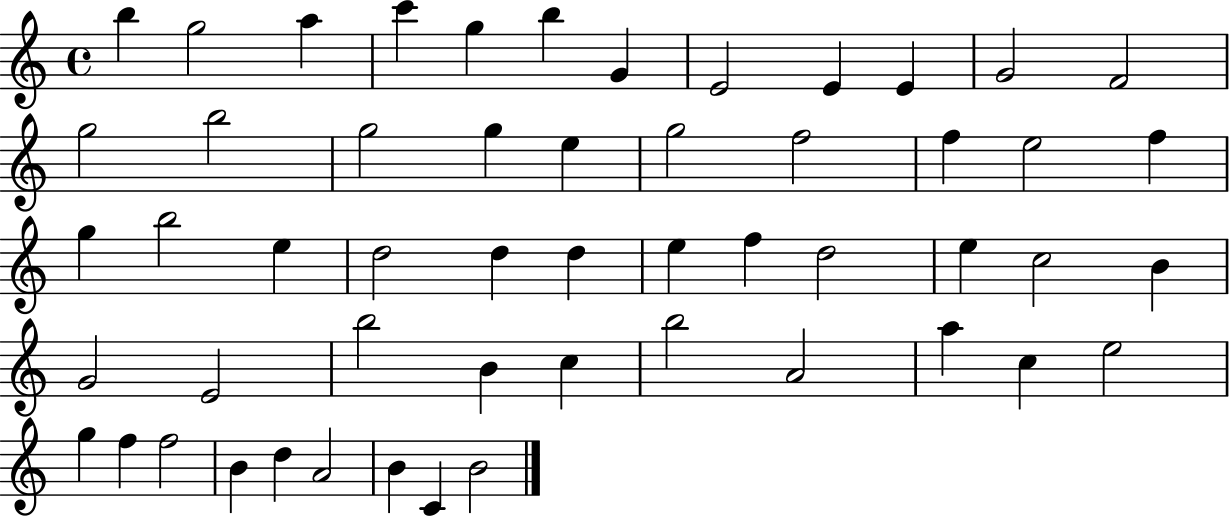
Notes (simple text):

B5/q G5/h A5/q C6/q G5/q B5/q G4/q E4/h E4/q E4/q G4/h F4/h G5/h B5/h G5/h G5/q E5/q G5/h F5/h F5/q E5/h F5/q G5/q B5/h E5/q D5/h D5/q D5/q E5/q F5/q D5/h E5/q C5/h B4/q G4/h E4/h B5/h B4/q C5/q B5/h A4/h A5/q C5/q E5/h G5/q F5/q F5/h B4/q D5/q A4/h B4/q C4/q B4/h